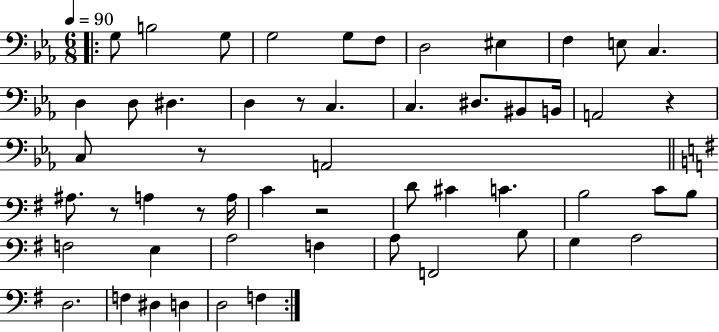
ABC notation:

X:1
T:
M:6/8
L:1/8
Q:1/4=90
K:Eb clef=bass
|: G, =B,4 G, | G,4 G, F, | D,4 ^E,2 | F,2 =E, C,3 |
D,2 D, ^D,3 | D,2 z C,3 | C,3 ^D,3/2 ^B,, =B,,/2 | =A,,4 z2 |
C, z =A,,4 ||
K:G clef=bass
^A,3/2 z =A,2 z =A,/2 | C2 z4 | D ^C2 =C3 | B,4 C B, |
=F,4 E,2 | A,4 =F,2 | A, =F,,4 B, | G,2 A,4 |
D,6 | =F,2 ^D,2 =D,2 | D,4 =F,2 :|